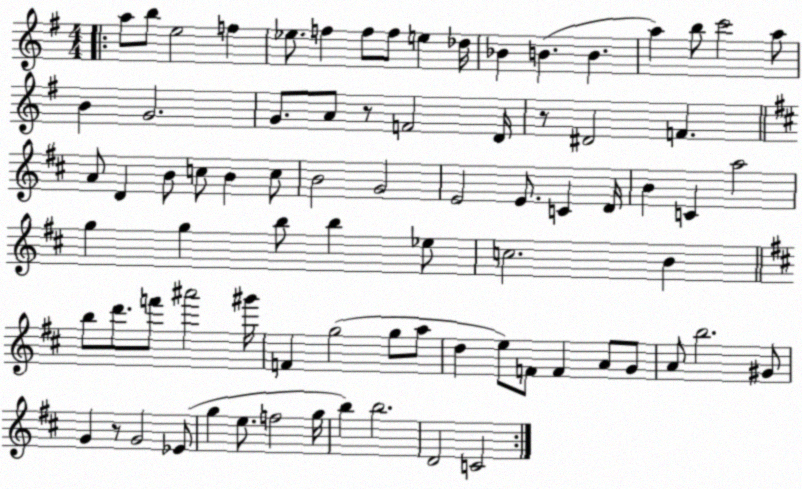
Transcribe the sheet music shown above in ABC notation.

X:1
T:
M:4/4
L:1/8
K:G
|: a b e4 =f2 | _e3/2 =f2 =f =f =e2 _d/2 | _B2 (=B3 =B3 | a2) b c'4 a |
B2 G6 | G3/2 A z =F4 D/2 | z ^D4 =F3 ||
K:D
A D2 B =c B2 =c | B4 G4 | E4 E3/2 =C2 D/2 | B2 =C2 a4 |
g2 g2 b b2 _e | =c6 B2 ||
K:D
b d'3/2 =f' ^a'4 ^g'/2 | =F2 (g4 g a | d2 e) =F =F2 A G | A b6 ^G |
G2 z G4 (_E | g2 e3/2 =f4 g/2 | b2) b6 | D4 =C4 :|